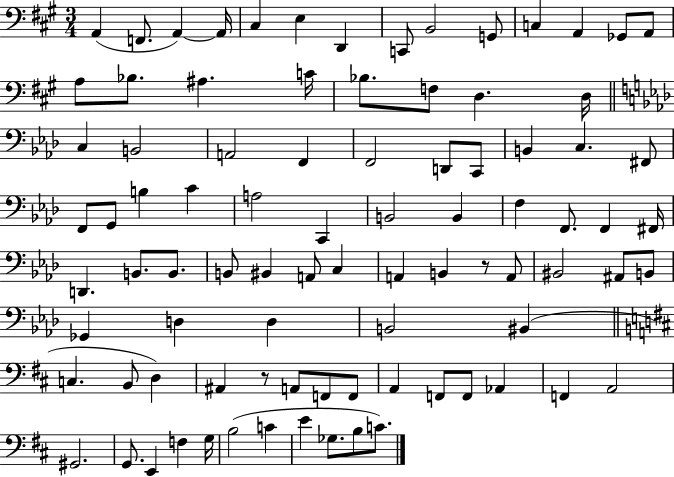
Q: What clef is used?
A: bass